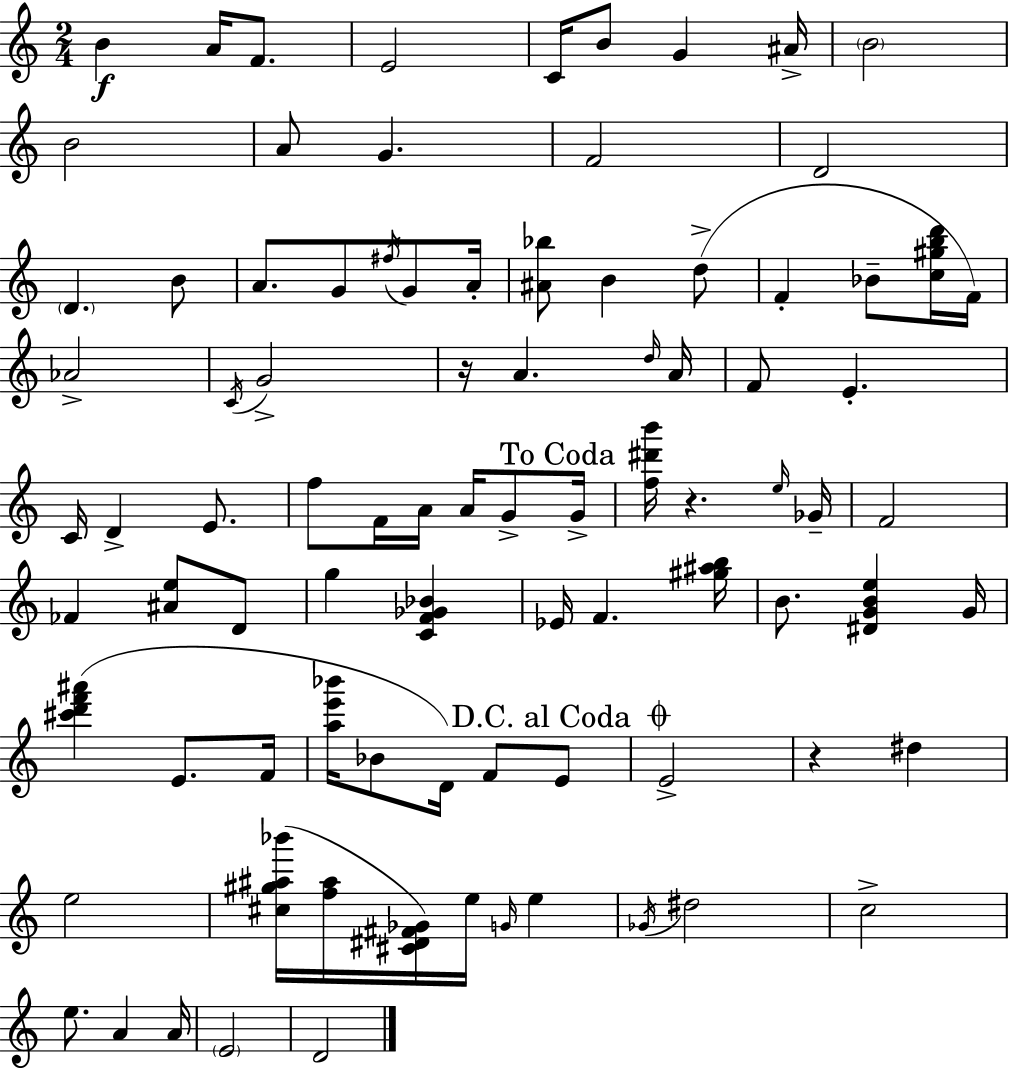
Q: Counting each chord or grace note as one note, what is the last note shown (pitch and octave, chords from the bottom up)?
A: D4